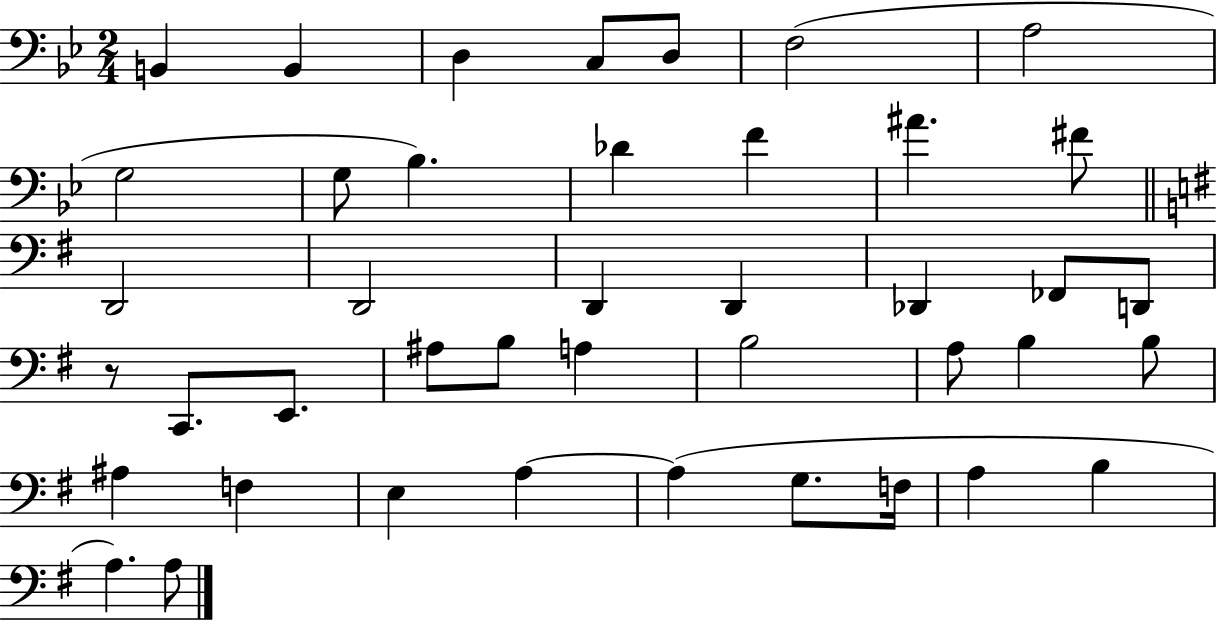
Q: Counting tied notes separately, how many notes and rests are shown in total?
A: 42